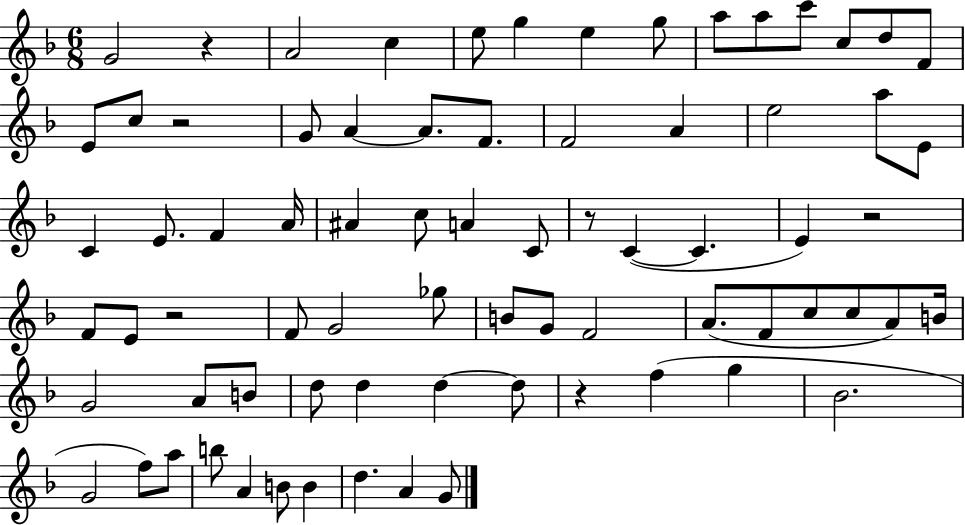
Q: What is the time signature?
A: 6/8